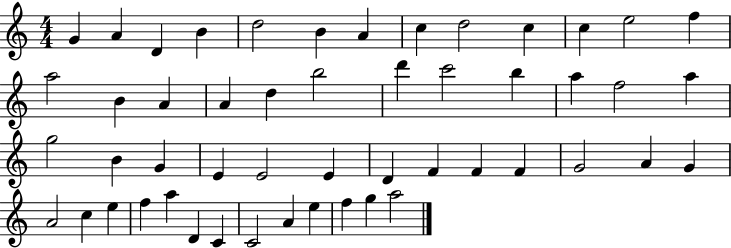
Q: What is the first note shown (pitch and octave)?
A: G4